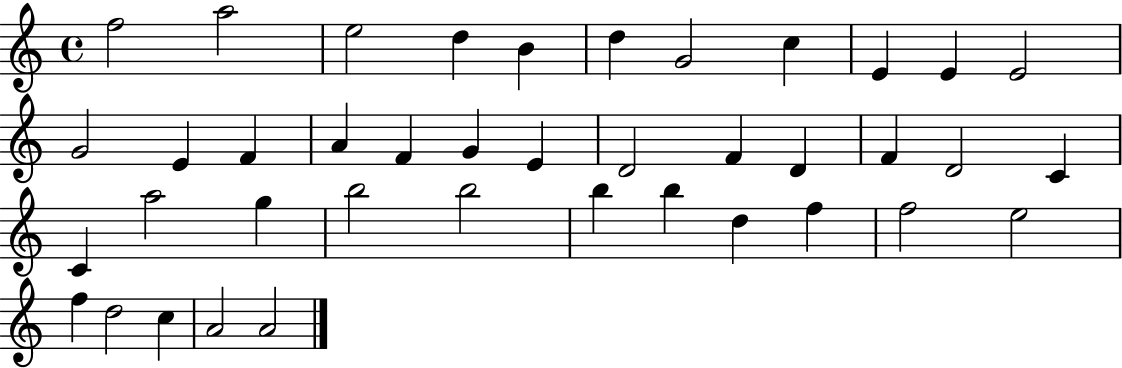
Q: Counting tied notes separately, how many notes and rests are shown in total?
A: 40